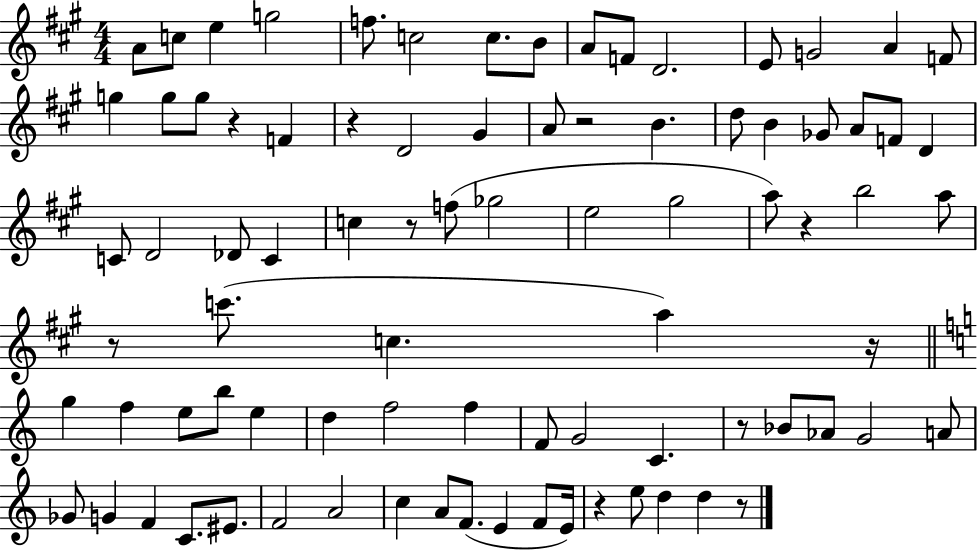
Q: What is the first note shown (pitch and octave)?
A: A4